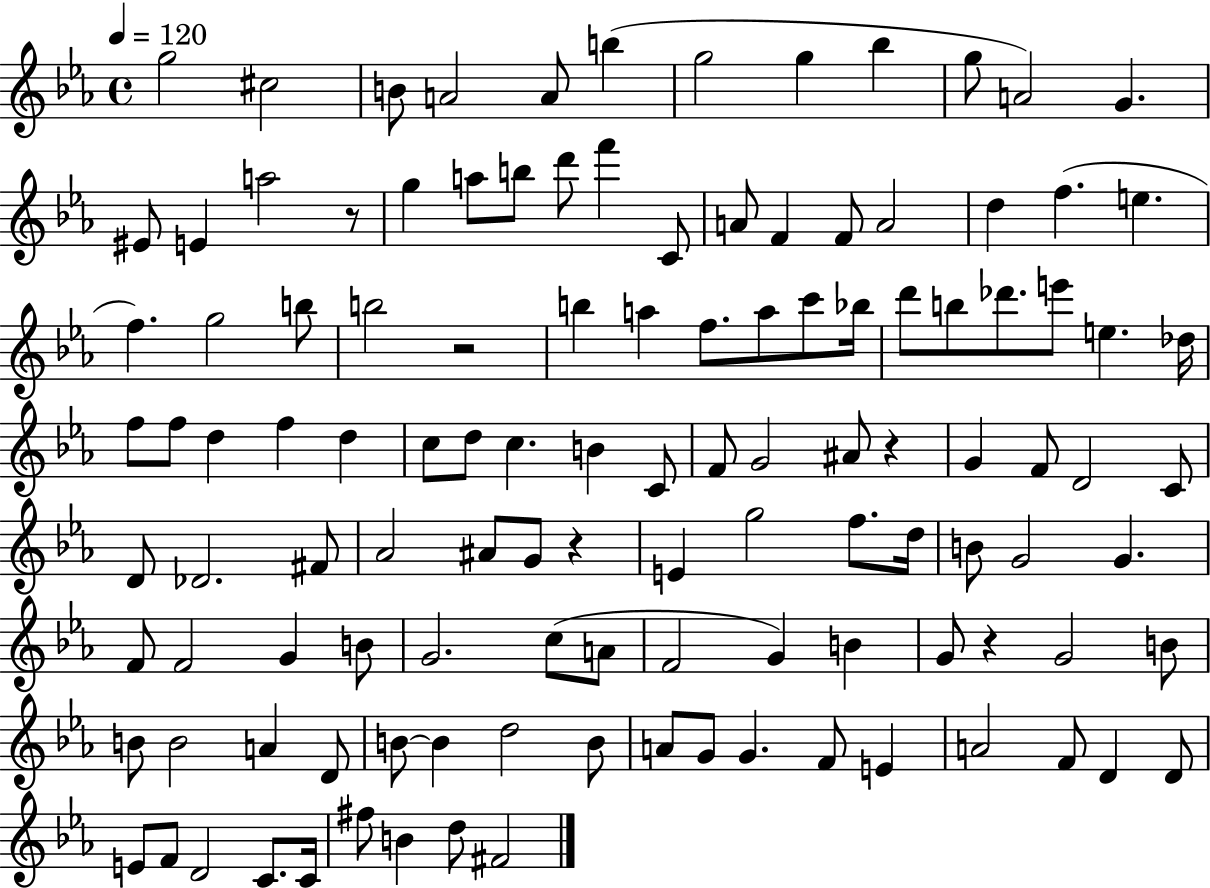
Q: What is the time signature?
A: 4/4